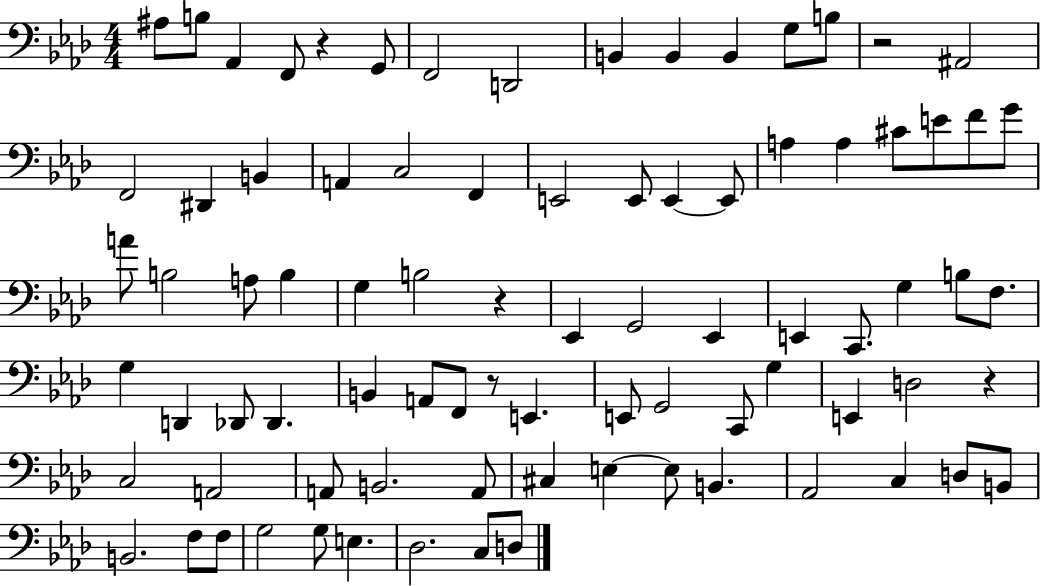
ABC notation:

X:1
T:
M:4/4
L:1/8
K:Ab clef=bass
^A, =B, _A,,2 F,, z2 G,, | F,,4 =D,,4 | =B,,2 =B,,2 =B,,2 G, =B, | z4 ^A,,4 |
F,,4 ^D,,2 =B,,2 | =A,,2 C,4 F,,2 | =E,,4 =E,, =E,,2- =E,, | =A,2 =A,2 ^C =E F G |
=A =B,4 =A, =B,2 | G,2 =B,4 z2 | E,,2 G,,4 E,,2 | =E,,2 C,,3/2 G,2 =B, F,3/2 |
G,2 =D,,2 _D,, _D,,3 | =B,,2 =A,, F,, z =E,,3 | =E,, G,,4 C,, G,2 | =E,,2 =D,4 z2 |
C,4 =A,,4 | =A,, =B,,6 =A,, | ^C,2 =E,2- =E, =B,,3 | A,,4 C,2 =D, =B,, |
=B,,6 F, F, | G,4 G, =E,3 | D,6 C, =D, |]